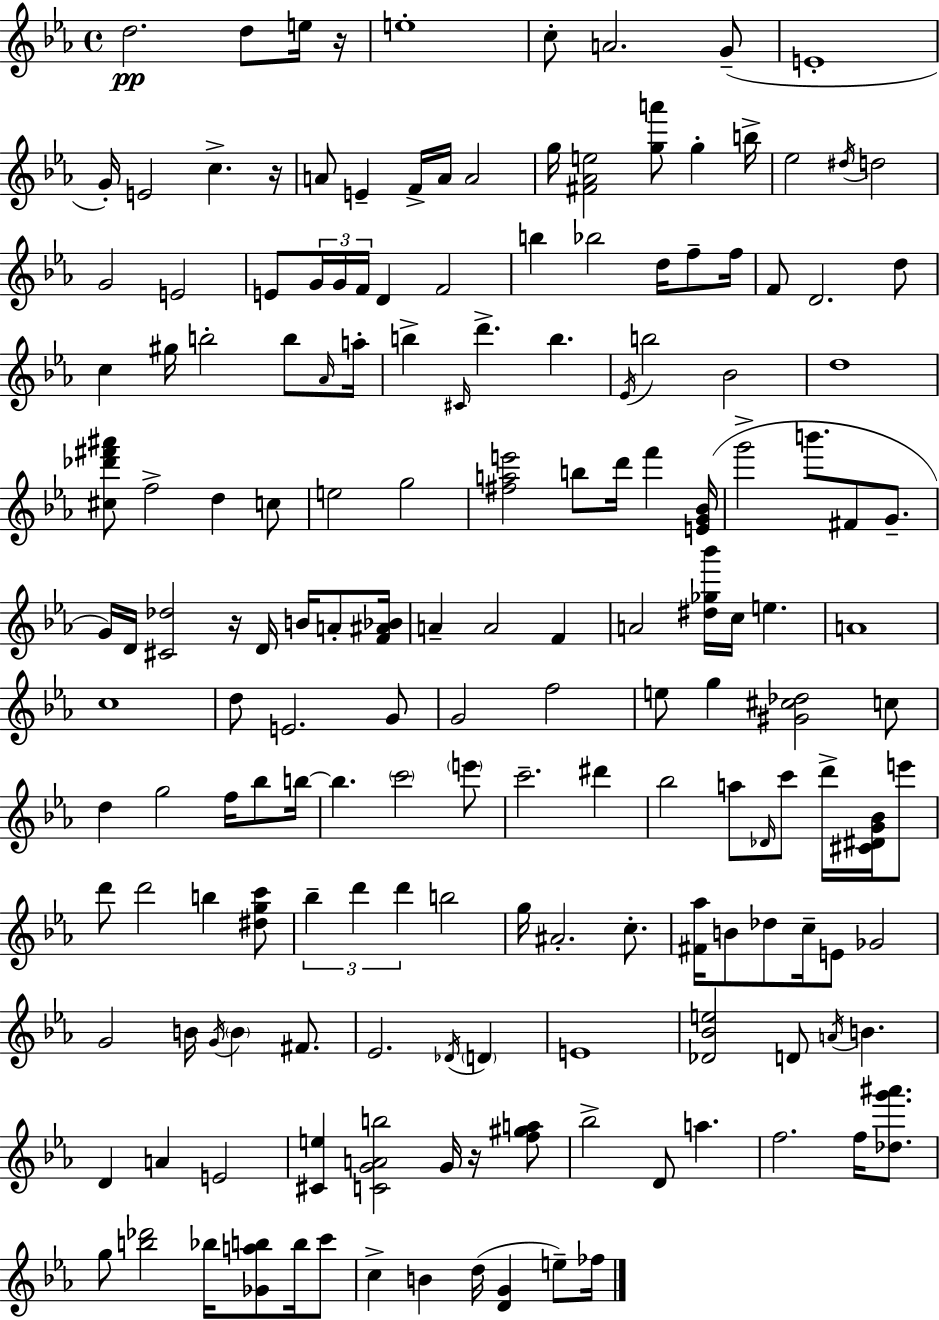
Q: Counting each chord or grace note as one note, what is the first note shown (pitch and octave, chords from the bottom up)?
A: D5